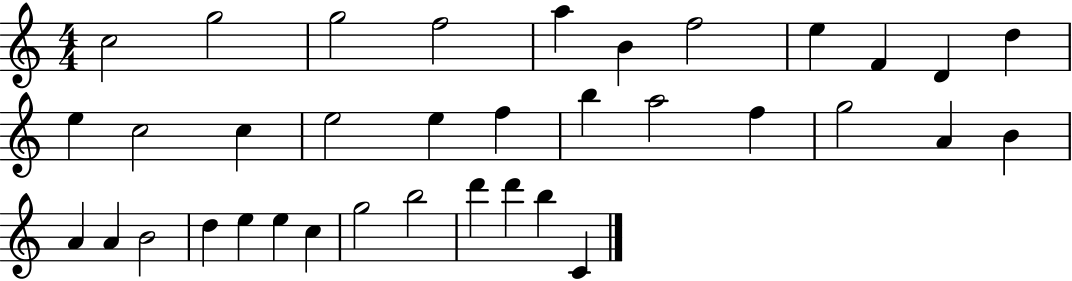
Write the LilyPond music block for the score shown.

{
  \clef treble
  \numericTimeSignature
  \time 4/4
  \key c \major
  c''2 g''2 | g''2 f''2 | a''4 b'4 f''2 | e''4 f'4 d'4 d''4 | \break e''4 c''2 c''4 | e''2 e''4 f''4 | b''4 a''2 f''4 | g''2 a'4 b'4 | \break a'4 a'4 b'2 | d''4 e''4 e''4 c''4 | g''2 b''2 | d'''4 d'''4 b''4 c'4 | \break \bar "|."
}